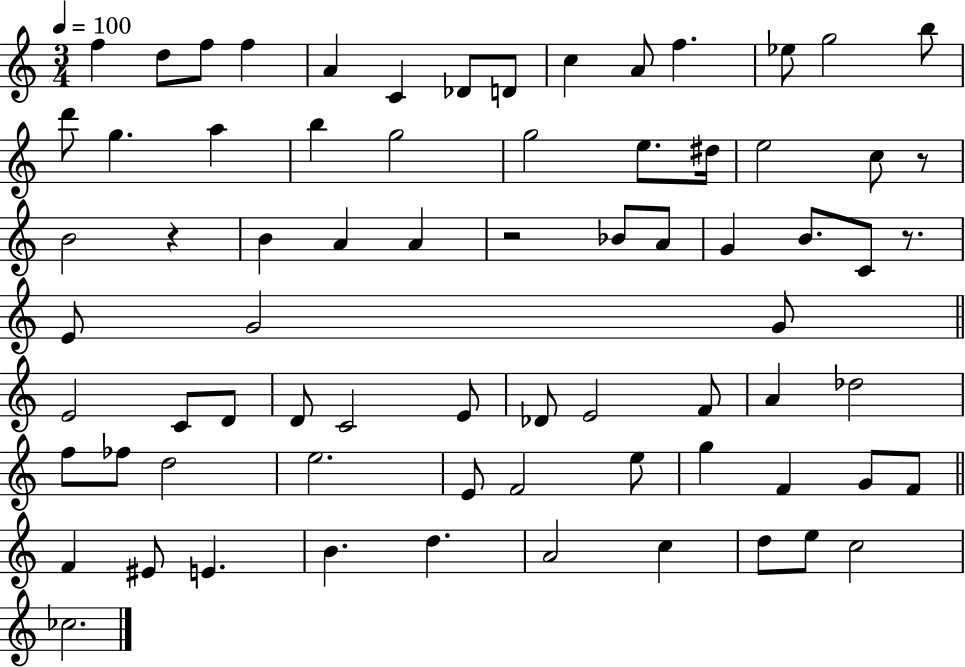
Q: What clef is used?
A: treble